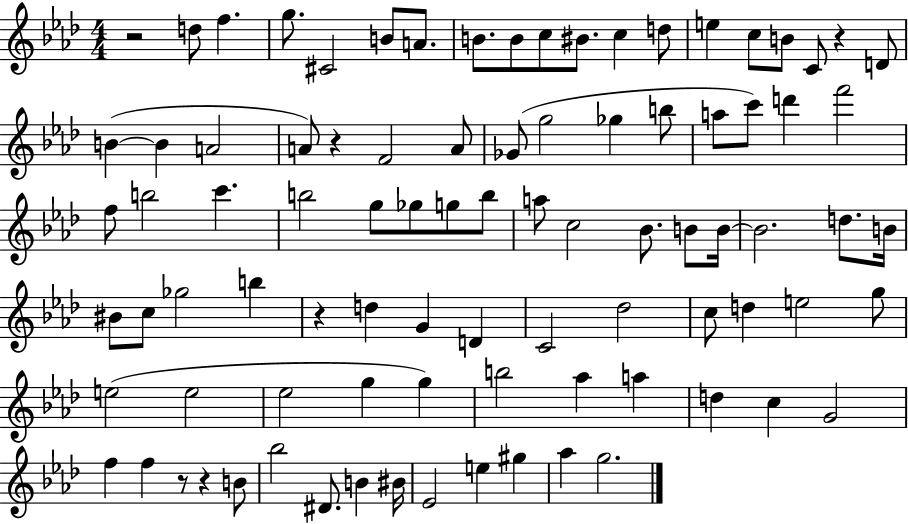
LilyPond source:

{
  \clef treble
  \numericTimeSignature
  \time 4/4
  \key aes \major
  r2 d''8 f''4. | g''8. cis'2 b'8 a'8. | b'8. b'8 c''8 bis'8. c''4 d''8 | e''4 c''8 b'8 c'8 r4 d'8 | \break b'4~( b'4 a'2 | a'8) r4 f'2 a'8 | ges'8( g''2 ges''4 b''8 | a''8 c'''8) d'''4 f'''2 | \break f''8 b''2 c'''4. | b''2 g''8 ges''8 g''8 b''8 | a''8 c''2 bes'8. b'8 b'16~ | b'2. d''8. b'16 | \break bis'8 c''8 ges''2 b''4 | r4 d''4 g'4 d'4 | c'2 des''2 | c''8 d''4 e''2 g''8 | \break e''2( e''2 | ees''2 g''4 g''4) | b''2 aes''4 a''4 | d''4 c''4 g'2 | \break f''4 f''4 r8 r4 b'8 | bes''2 dis'8. b'4 bis'16 | ees'2 e''4 gis''4 | aes''4 g''2. | \break \bar "|."
}